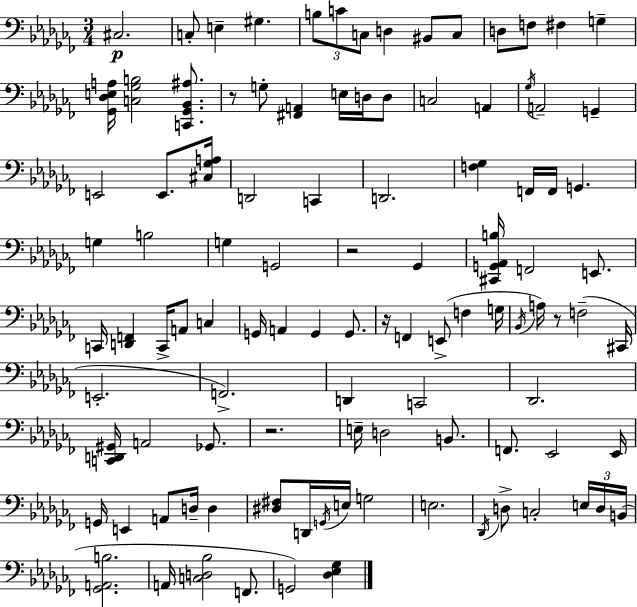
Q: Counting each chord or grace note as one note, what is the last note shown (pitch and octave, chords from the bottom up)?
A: [Db3,Eb3,Gb3]